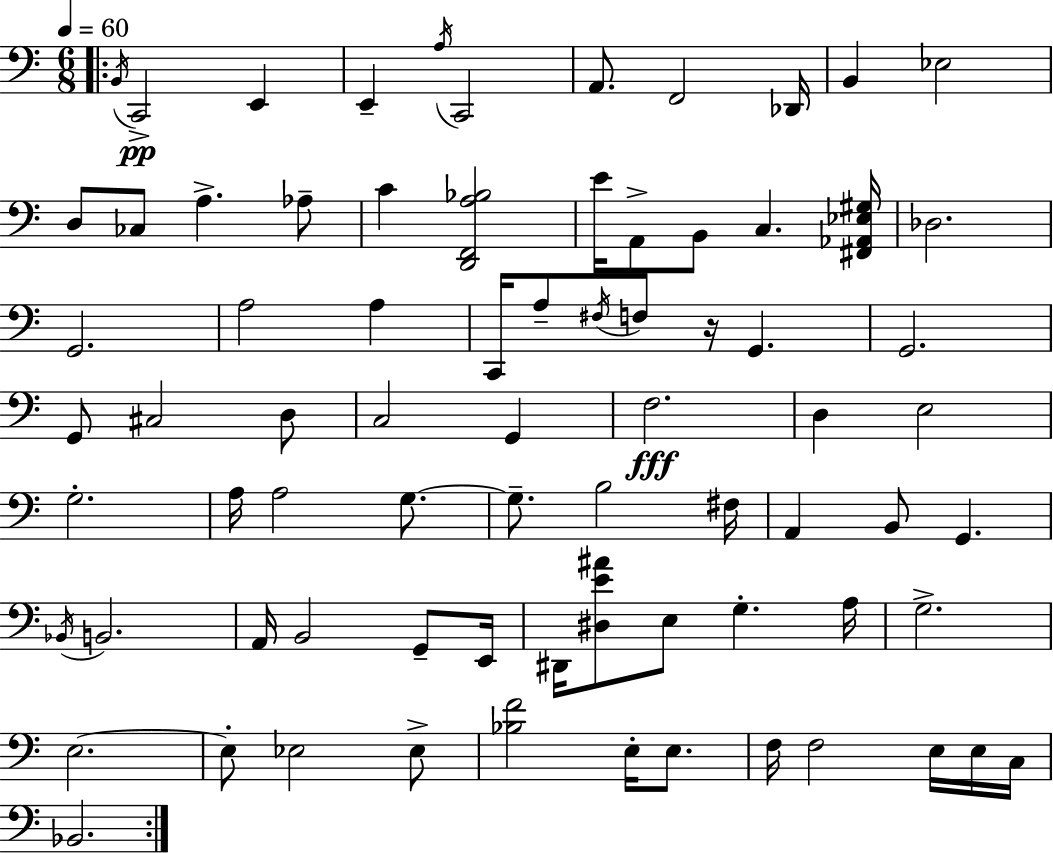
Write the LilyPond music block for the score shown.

{
  \clef bass
  \numericTimeSignature
  \time 6/8
  \key a \minor
  \tempo 4 = 60
  \repeat volta 2 { \bar ".|:" \acciaccatura { b,16 }\pp c,2-> e,4 | e,4-- \acciaccatura { a16 } c,2 | a,8. f,2 des,16 | b,4 ees2 | \break d8 ces8 a4.-> aes8-- | c'4 <d, f, a bes>2 | e'16 a,8-> b,8 c4. <fis, aes, ees gis>16 | des2. | \break g,2. | a2 a4 | c,16 a8-- \acciaccatura { fis16 } f8 r16 g,4. | g,2. | \break g,8 cis2 d8 | c2 g,4 | f2.\fff | d4 e2 | \break g2.-. | a16 a2 g8.~ | g8.-- b2 fis16 | a,4 b,8 g,4. | \break \acciaccatura { bes,16 } b,2. | a,16 b,2 g,8-- e,16 | dis,16 <dis e' ais'>8 e8 g4.-. a16 | g2.-> | \break e2.~ | e8-. ees2 ees8-> | <bes f'>2 e16-. e8. | f16 f2 e16 e16 c16 | \break bes,2. | }
}